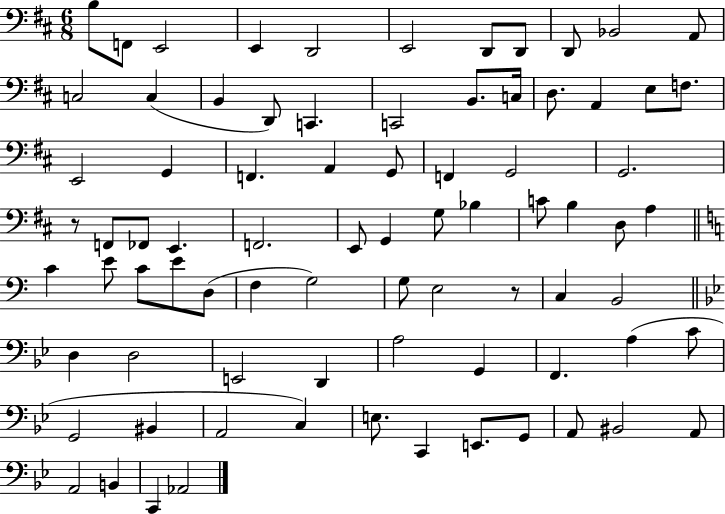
{
  \clef bass
  \numericTimeSignature
  \time 6/8
  \key d \major
  b8 f,8 e,2 | e,4 d,2 | e,2 d,8 d,8 | d,8 bes,2 a,8 | \break c2 c4( | b,4 d,8) c,4. | c,2 b,8. c16 | d8. a,4 e8 f8. | \break e,2 g,4 | f,4. a,4 g,8 | f,4 g,2 | g,2. | \break r8 f,8 fes,8 e,4. | f,2. | e,8 g,4 g8 bes4 | c'8 b4 d8 a4 | \break \bar "||" \break \key a \minor c'4 e'8 c'8 e'8 d8( | f4 g2) | g8 e2 r8 | c4 b,2 | \break \bar "||" \break \key bes \major d4 d2 | e,2 d,4 | a2 g,4 | f,4. a4( c'8 | \break g,2 bis,4 | a,2 c4) | e8. c,4 e,8. g,8 | a,8 bis,2 a,8 | \break a,2 b,4 | c,4 aes,2 | \bar "|."
}